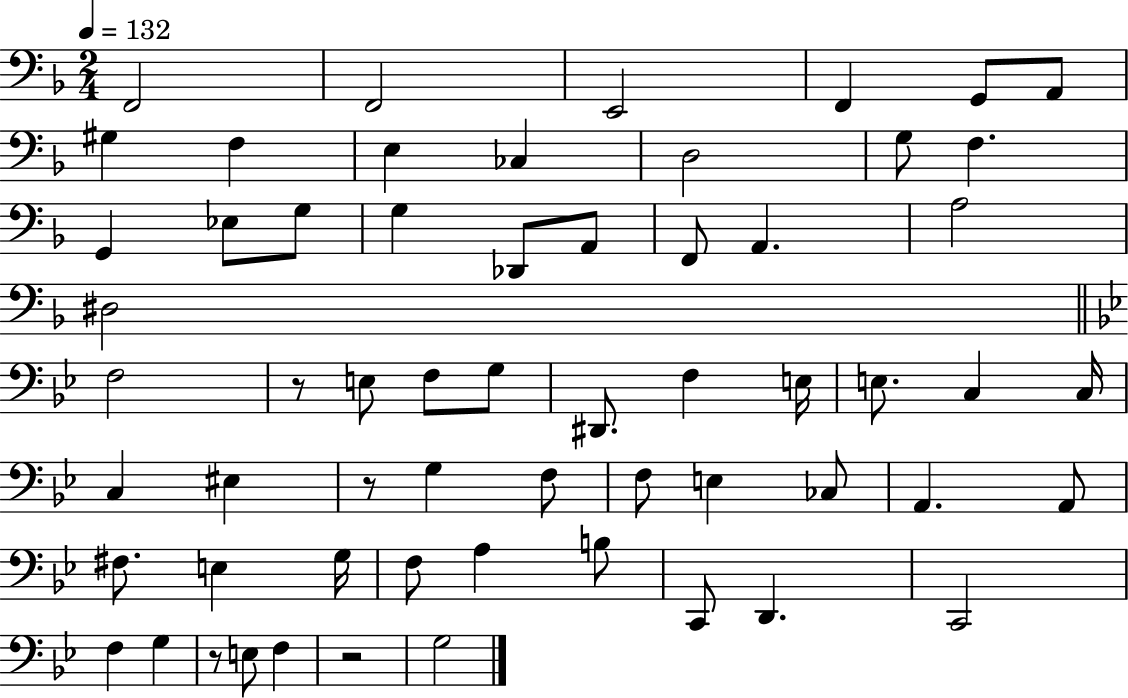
{
  \clef bass
  \numericTimeSignature
  \time 2/4
  \key f \major
  \tempo 4 = 132
  f,2 | f,2 | e,2 | f,4 g,8 a,8 | \break gis4 f4 | e4 ces4 | d2 | g8 f4. | \break g,4 ees8 g8 | g4 des,8 a,8 | f,8 a,4. | a2 | \break dis2 | \bar "||" \break \key g \minor f2 | r8 e8 f8 g8 | dis,8. f4 e16 | e8. c4 c16 | \break c4 eis4 | r8 g4 f8 | f8 e4 ces8 | a,4. a,8 | \break fis8. e4 g16 | f8 a4 b8 | c,8 d,4. | c,2 | \break f4 g4 | r8 e8 f4 | r2 | g2 | \break \bar "|."
}